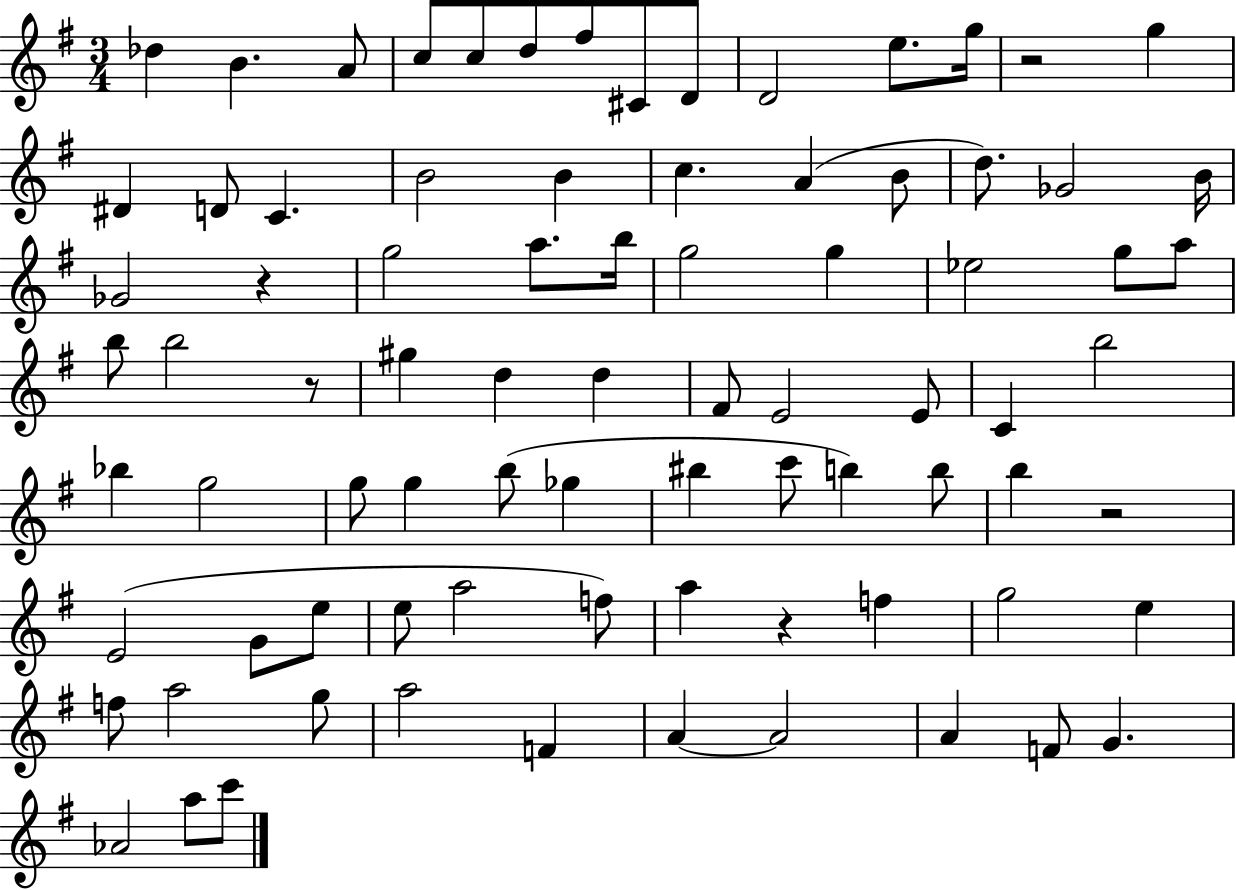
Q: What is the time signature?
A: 3/4